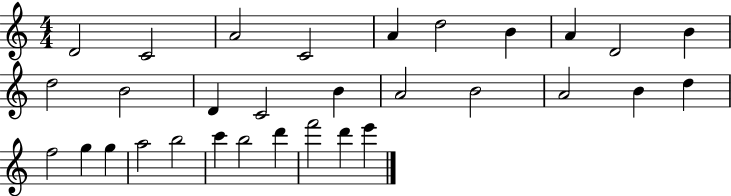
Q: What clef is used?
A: treble